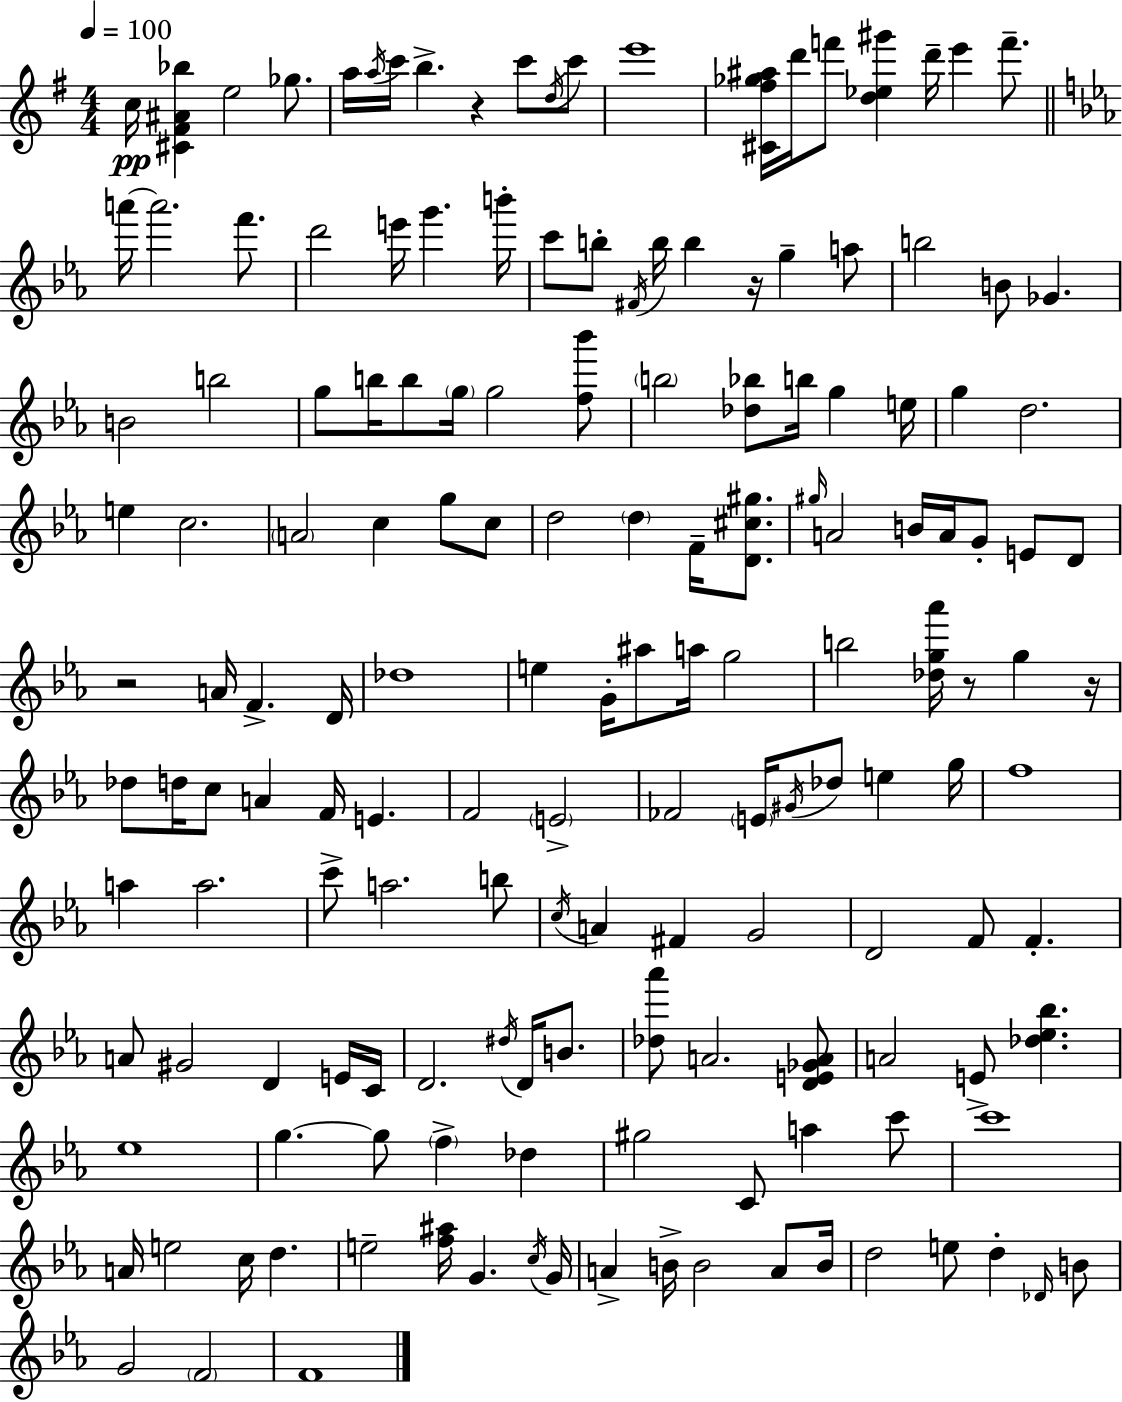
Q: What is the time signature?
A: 4/4